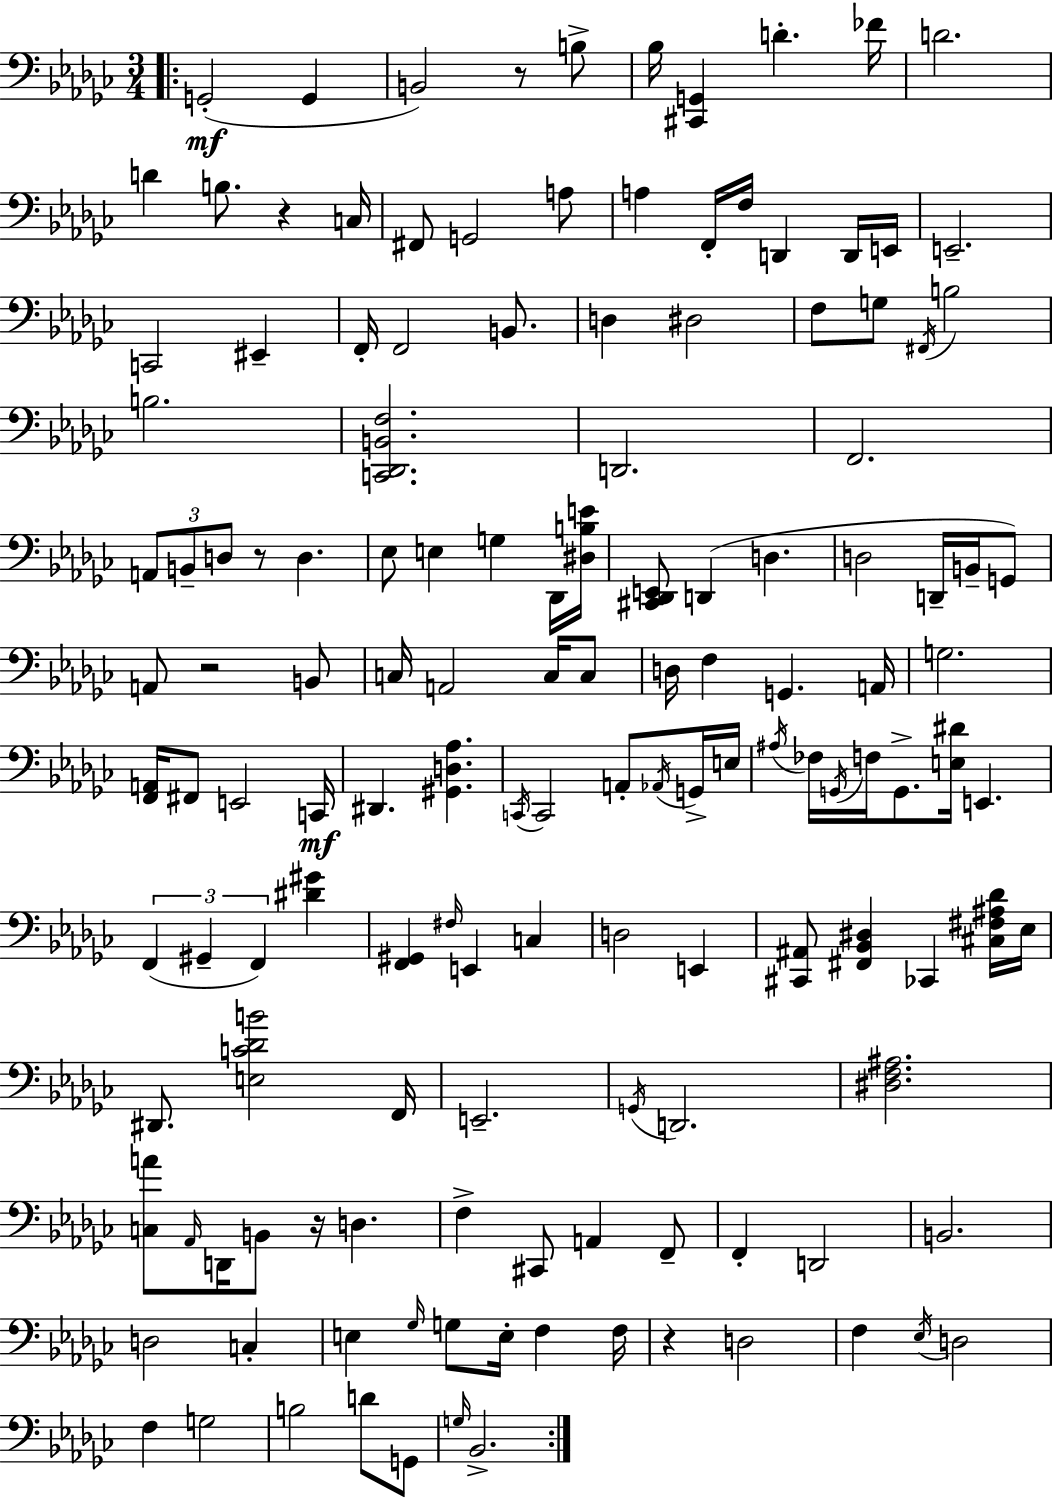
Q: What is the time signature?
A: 3/4